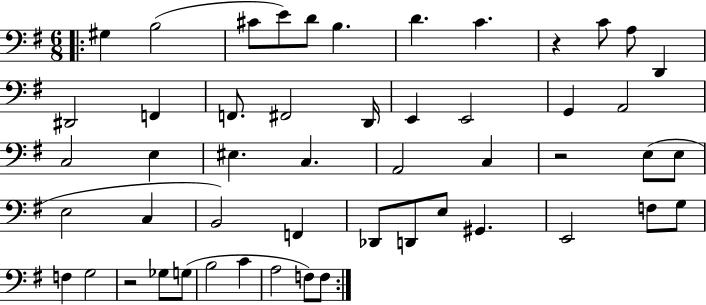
X:1
T:
M:6/8
L:1/8
K:G clef=bass
|: ^G,2 (B,4 | ^C E) D B,3 | D3 C3 | z2 C A, D,,2 |
^D,,4 =F,,2 | =F,,3/2 ^F,,4 D,,/2 | E,,2 E,,4 | G,,2 A,,4 |
C,4 E,2 | ^E,3 C,3 | A,,4 C,2 | z4 (E, E, |
E,4 C,2 | B,,4) =F,,2 | _D,, =D,, E, ^G,,3 | E,,4 =F, G, |
=F,2 G,4 | z4 _G, (=G, | B,4 C2 | A,4 =F,) =F, :|